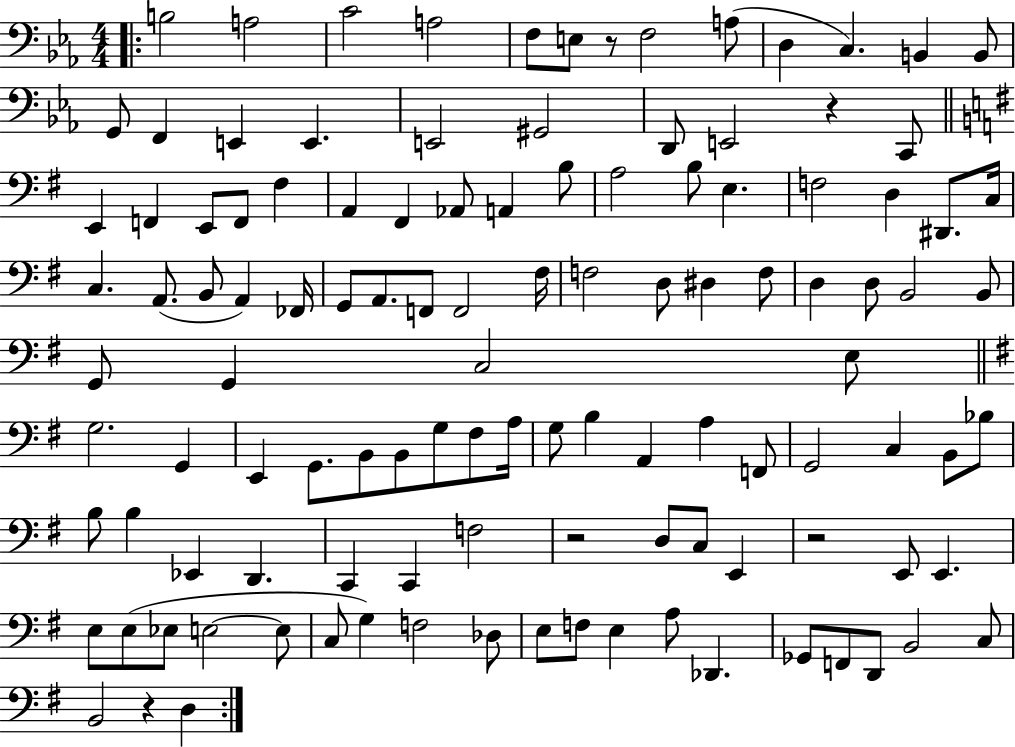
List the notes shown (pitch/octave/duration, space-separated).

B3/h A3/h C4/h A3/h F3/e E3/e R/e F3/h A3/e D3/q C3/q. B2/q B2/e G2/e F2/q E2/q E2/q. E2/h G#2/h D2/e E2/h R/q C2/e E2/q F2/q E2/e F2/e F#3/q A2/q F#2/q Ab2/e A2/q B3/e A3/h B3/e E3/q. F3/h D3/q D#2/e. C3/s C3/q. A2/e. B2/e A2/q Fb2/s G2/e A2/e. F2/e F2/h F#3/s F3/h D3/e D#3/q F3/e D3/q D3/e B2/h B2/e G2/e G2/q C3/h E3/e G3/h. G2/q E2/q G2/e. B2/e B2/e G3/e F#3/e A3/s G3/e B3/q A2/q A3/q F2/e G2/h C3/q B2/e Bb3/e B3/e B3/q Eb2/q D2/q. C2/q C2/q F3/h R/h D3/e C3/e E2/q R/h E2/e E2/q. E3/e E3/e Eb3/e E3/h E3/e C3/e G3/q F3/h Db3/e E3/e F3/e E3/q A3/e Db2/q. Gb2/e F2/e D2/e B2/h C3/e B2/h R/q D3/q